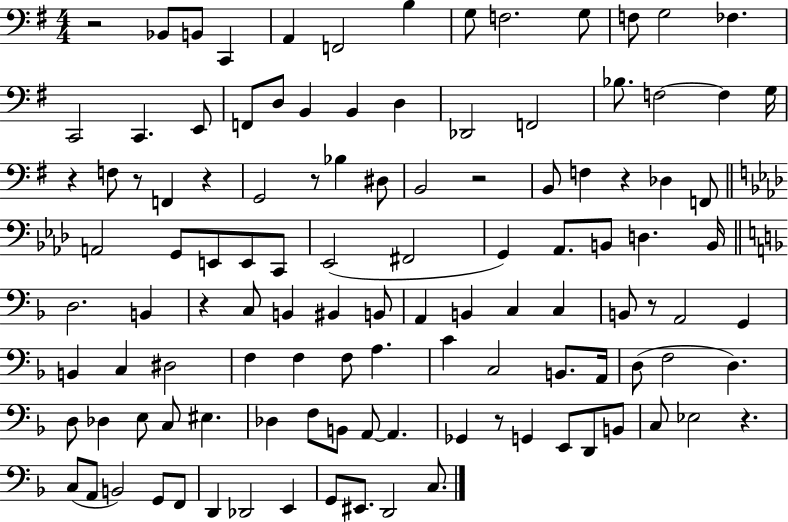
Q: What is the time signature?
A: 4/4